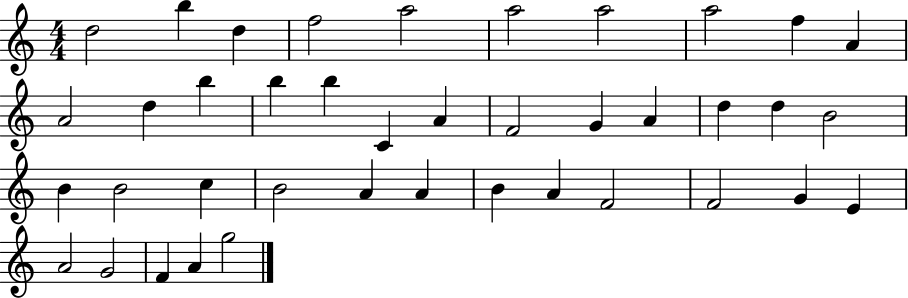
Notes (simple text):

D5/h B5/q D5/q F5/h A5/h A5/h A5/h A5/h F5/q A4/q A4/h D5/q B5/q B5/q B5/q C4/q A4/q F4/h G4/q A4/q D5/q D5/q B4/h B4/q B4/h C5/q B4/h A4/q A4/q B4/q A4/q F4/h F4/h G4/q E4/q A4/h G4/h F4/q A4/q G5/h